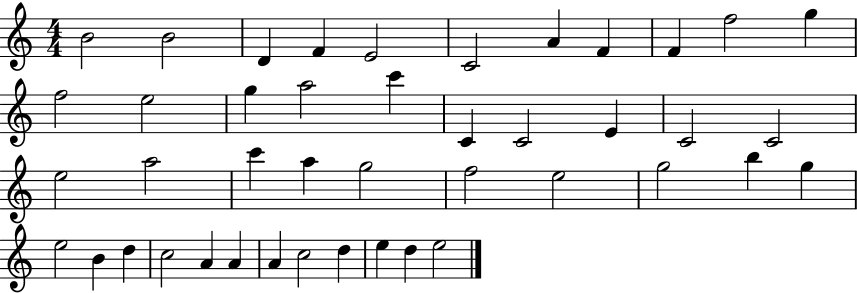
{
  \clef treble
  \numericTimeSignature
  \time 4/4
  \key c \major
  b'2 b'2 | d'4 f'4 e'2 | c'2 a'4 f'4 | f'4 f''2 g''4 | \break f''2 e''2 | g''4 a''2 c'''4 | c'4 c'2 e'4 | c'2 c'2 | \break e''2 a''2 | c'''4 a''4 g''2 | f''2 e''2 | g''2 b''4 g''4 | \break e''2 b'4 d''4 | c''2 a'4 a'4 | a'4 c''2 d''4 | e''4 d''4 e''2 | \break \bar "|."
}